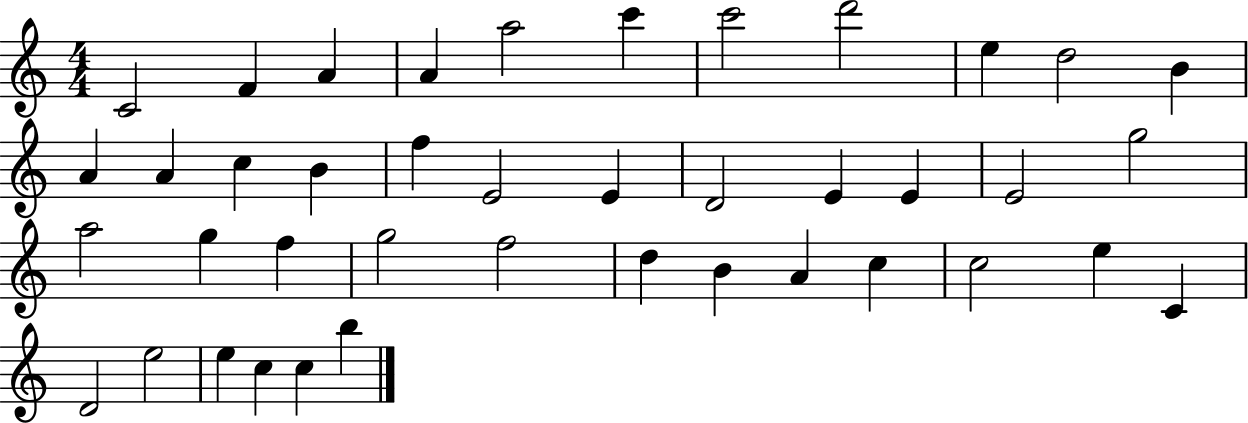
C4/h F4/q A4/q A4/q A5/h C6/q C6/h D6/h E5/q D5/h B4/q A4/q A4/q C5/q B4/q F5/q E4/h E4/q D4/h E4/q E4/q E4/h G5/h A5/h G5/q F5/q G5/h F5/h D5/q B4/q A4/q C5/q C5/h E5/q C4/q D4/h E5/h E5/q C5/q C5/q B5/q